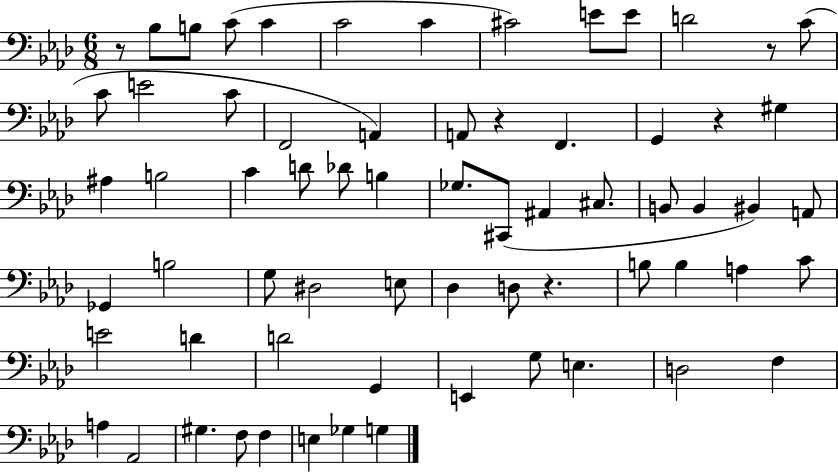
X:1
T:
M:6/8
L:1/8
K:Ab clef=bass
z B, =B, (C C2 | C4 C2 | ^C4) =E =E | =D4 z (C |
C =E4 C | F,,4 =A,,2) | =A,, z2 F,,3 | G,,2 z2 ^G,2 |
^A,2 =B,4 | C2 =D _D =B,2 | _G,3/2 (^C,, ^A,,2 ^C,3/2 | =B,, =B,,2 ^B,,2) =A,, |
_G,,2 =B,4 | G, ^D,4 =E, | D,2 =D, z3 | =B, =B,2 =A,2 C |
=E4 =D2 | =D4 G,,2 | =E,,2 G, =E,3 | =D,4 F,2 |
=A,2 _A,,4 | ^G,3 F, F,2 | =E,2 _G,2 =G,2 |]